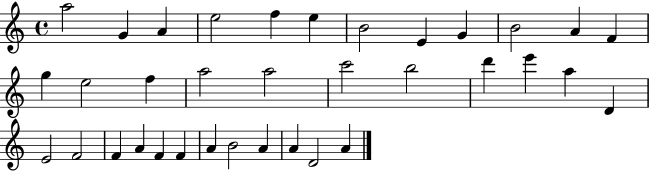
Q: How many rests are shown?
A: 0